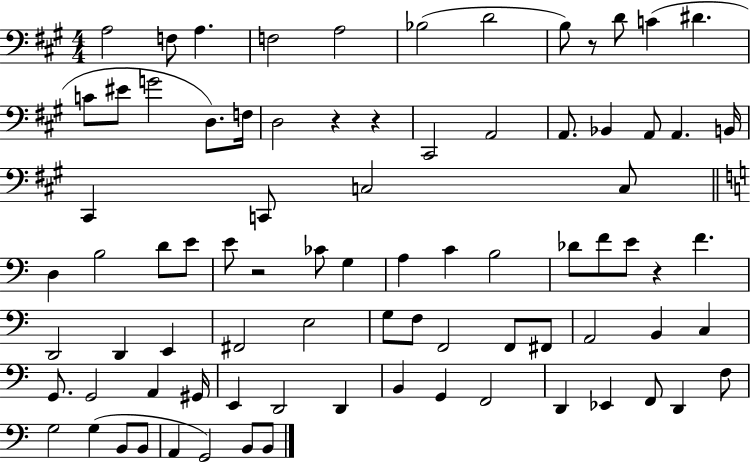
A3/h F3/e A3/q. F3/h A3/h Bb3/h D4/h B3/e R/e D4/e C4/q D#4/q. C4/e E#4/e G4/h D3/e. F3/s D3/h R/q R/q C#2/h A2/h A2/e. Bb2/q A2/e A2/q. B2/s C#2/q C2/e C3/h C3/e D3/q B3/h D4/e E4/e E4/e R/h Cb4/e G3/q A3/q C4/q B3/h Db4/e F4/e E4/e R/q F4/q. D2/h D2/q E2/q F#2/h E3/h G3/e F3/e F2/h F2/e F#2/e A2/h B2/q C3/q G2/e. G2/h A2/q G#2/s E2/q D2/h D2/q B2/q G2/q F2/h D2/q Eb2/q F2/e D2/q F3/e G3/h G3/q B2/e B2/e A2/q G2/h B2/e B2/e